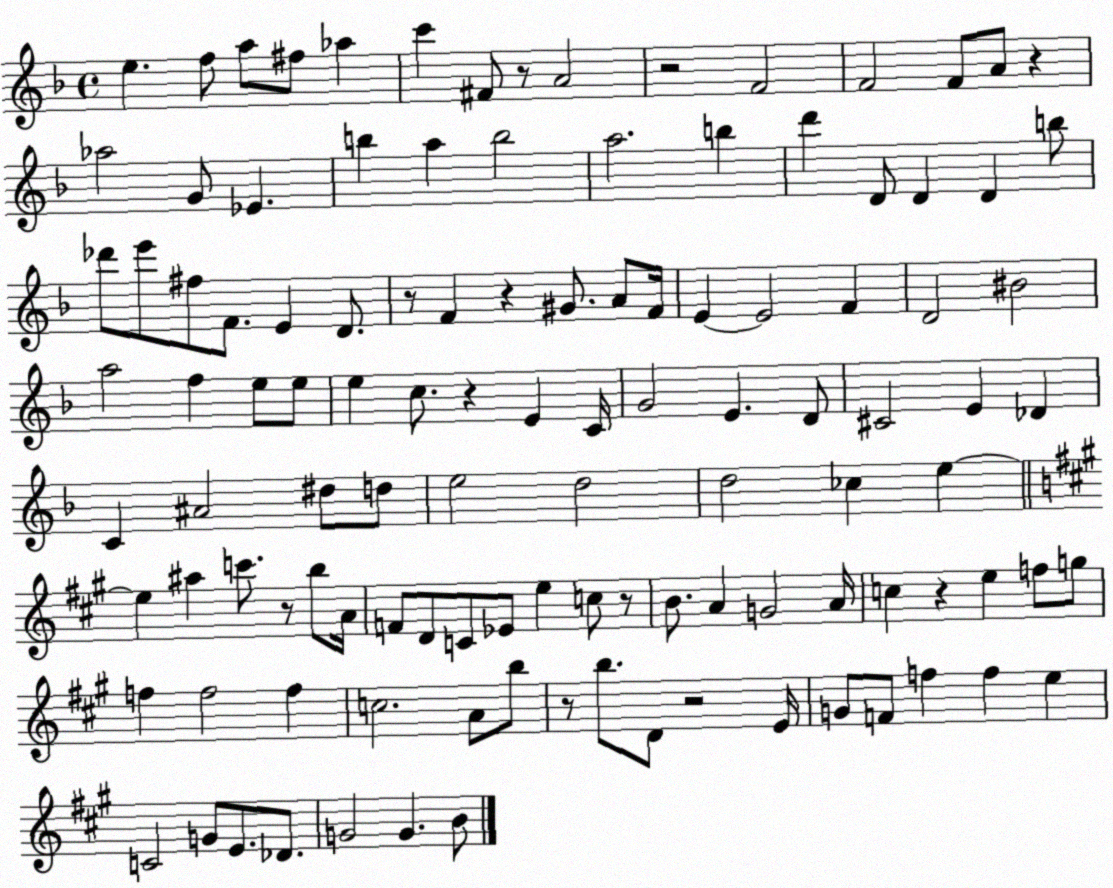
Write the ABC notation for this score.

X:1
T:
M:C
L:1/8
K:F
e3 f a ^f _a2 | c'2 ^F z A4 | z4 F4 | F4 F A z2 |
_a4 G _E3 | =b2 a2 =b4 | a6 =b2 | d'2 D D2 D2 =b |
_d' e' ^f =F3/2 E2 =D3/2 | z F2 z2 ^G3/2 A F/2 | E2- E4 F2 | D4 ^B4 |
a4 f2 e e | e2 c3/2 z2 E2 C/2 | G4 E3 D | ^C4 E2 _D2 |
C2 ^A4 ^d =d | e4 d4 | d4 _c2 e2- ||
K:A
e2 ^a2 =c'3/2 z b =A/2 | =F D =C _E =e2 =c z | B3/2 A2 =G4 A/2 | =c2 z2 e2 =f =g |
=f2 =f4 =f2 | =c6 A b | z b3/2 D z4 E/2 | =G =F =f2 =f2 e2 |
=C4 =G E3/2 _D3/2 | =G4 =G3 B |]